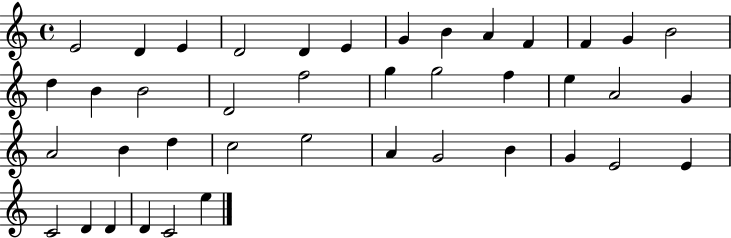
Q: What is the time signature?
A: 4/4